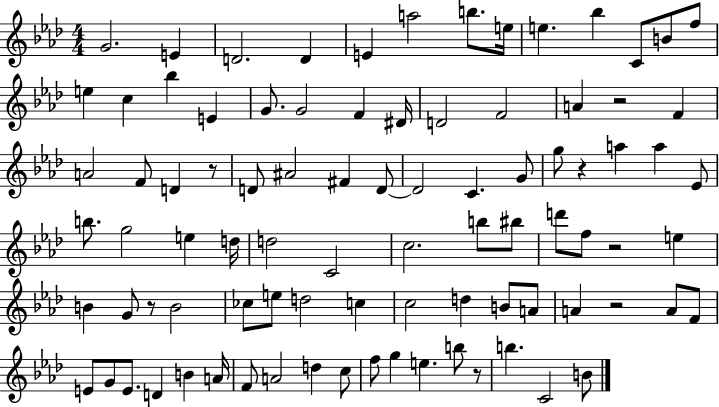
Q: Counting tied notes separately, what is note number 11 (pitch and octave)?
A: C4